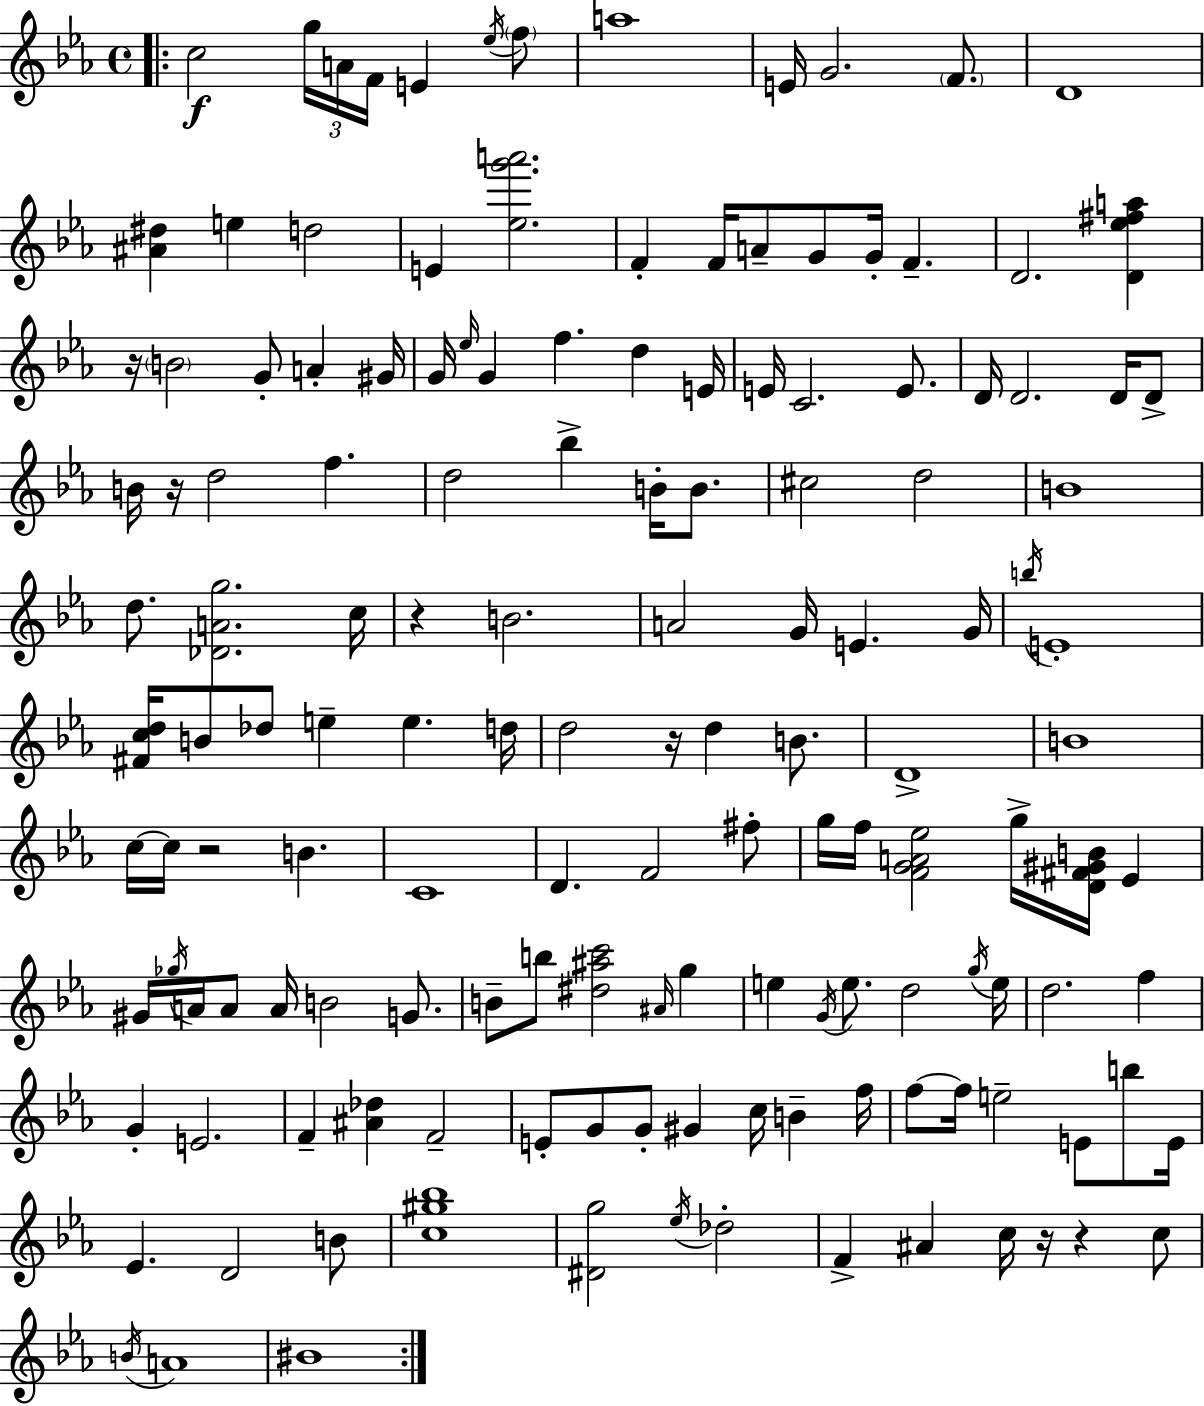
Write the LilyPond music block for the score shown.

{
  \clef treble
  \time 4/4
  \defaultTimeSignature
  \key c \minor
  \repeat volta 2 { \bar ".|:" c''2\f \tuplet 3/2 { g''16 a'16 f'16 } e'4 \acciaccatura { ees''16 } \parenthesize f''8 | a''1 | e'16 g'2. \parenthesize f'8. | d'1 | \break <ais' dis''>4 e''4 d''2 | e'4 <ees'' g''' a'''>2. | f'4-. f'16 a'8-- g'8 g'16-. f'4.-- | d'2. <d' ees'' fis'' a''>4 | \break r16 \parenthesize b'2 g'8-. a'4-. gis'16 | g'16 \grace { ees''16 } g'4 f''4. d''4 e'16 | e'16 c'2. e'8. | d'16 d'2. d'16 d'8-> | \break b'16 r16 d''2 f''4. | d''2 bes''4-> b'16-. b'8. | cis''2 d''2 | b'1 | \break d''8. <des' a' g''>2. c''16 | r4 b'2. | a'2 g'16 e'4. g'16 | \acciaccatura { b''16 } e'1-. | \break <fis' c'' d''>16 b'8 des''8 e''4-- e''4. d''16 | d''2 r16 d''4 b'8. | d'1-> | b'1 | \break c''16~ c''16 r2 b'4. | c'1 | d'4. f'2 fis''8-. | g''16 f''16 <f' g' a' ees''>2 g''16-> <d' fis' gis' b'>16 ees'4 | \break gis'16 \acciaccatura { ges''16 } a'16 a'8 a'16 b'2 g'8. | b'8-- b''8 <dis'' ais'' c'''>2 \grace { ais'16 } g''4 | e''4 \acciaccatura { g'16 } e''8. d''2 \acciaccatura { g''16 } e''16 | d''2. f''4 | \break g'4-. e'2. | f'4-- <ais' des''>4 f'2-- | e'8-. g'8 g'8-. gis'4 c''16 b'4-- f''16 | f''8~ f''16 e''2-- e'8 b''8 e'16 | \break ees'4. d'2 b'8 | <c'' gis'' bes''>1 | <dis' g''>2 \acciaccatura { ees''16 } des''2-. | f'4-> ais'4 c''16 r16 r4 c''8 | \break \acciaccatura { b'16 } a'1 | bis'1 | }
}